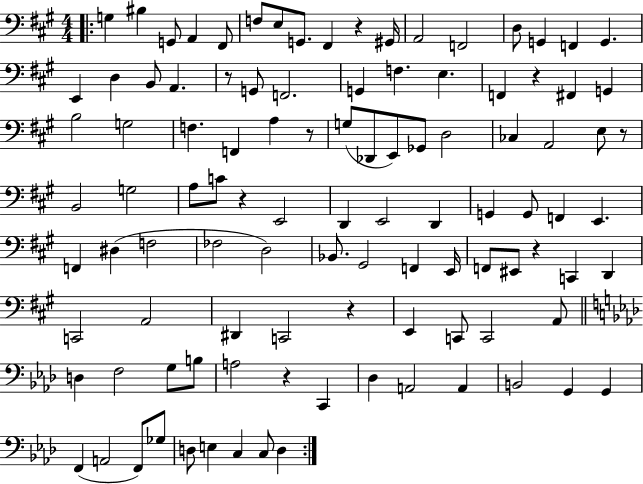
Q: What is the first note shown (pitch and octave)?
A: G3